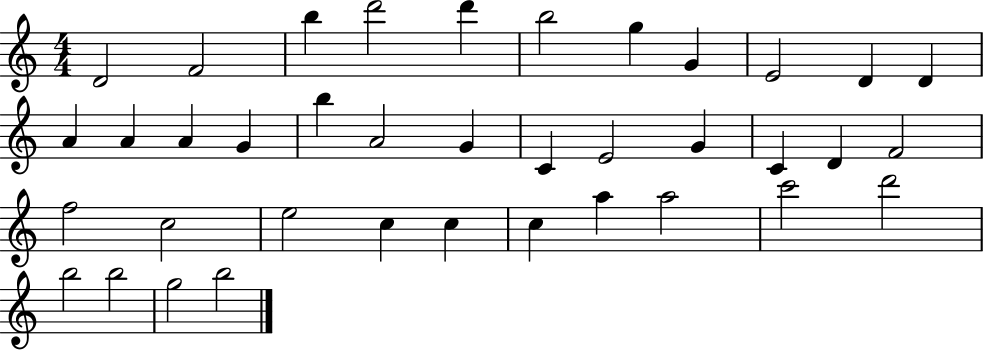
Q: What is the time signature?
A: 4/4